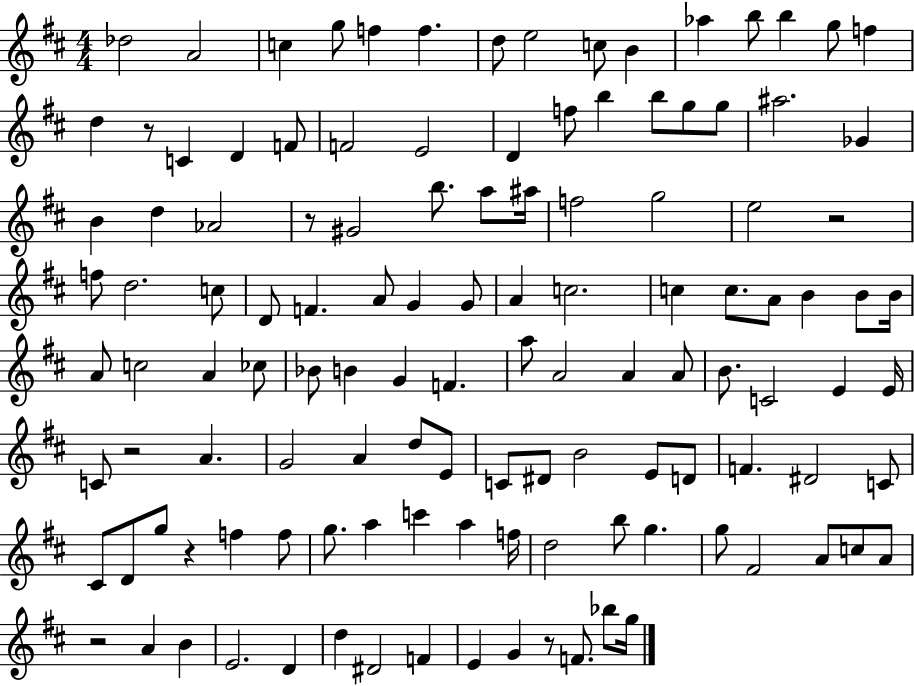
{
  \clef treble
  \numericTimeSignature
  \time 4/4
  \key d \major
  des''2 a'2 | c''4 g''8 f''4 f''4. | d''8 e''2 c''8 b'4 | aes''4 b''8 b''4 g''8 f''4 | \break d''4 r8 c'4 d'4 f'8 | f'2 e'2 | d'4 f''8 b''4 b''8 g''8 g''8 | ais''2. ges'4 | \break b'4 d''4 aes'2 | r8 gis'2 b''8. a''8 ais''16 | f''2 g''2 | e''2 r2 | \break f''8 d''2. c''8 | d'8 f'4. a'8 g'4 g'8 | a'4 c''2. | c''4 c''8. a'8 b'4 b'8 b'16 | \break a'8 c''2 a'4 ces''8 | bes'8 b'4 g'4 f'4. | a''8 a'2 a'4 a'8 | b'8. c'2 e'4 e'16 | \break c'8 r2 a'4. | g'2 a'4 d''8 e'8 | c'8 dis'8 b'2 e'8 d'8 | f'4. dis'2 c'8 | \break cis'8 d'8 g''8 r4 f''4 f''8 | g''8. a''4 c'''4 a''4 f''16 | d''2 b''8 g''4. | g''8 fis'2 a'8 c''8 a'8 | \break r2 a'4 b'4 | e'2. d'4 | d''4 dis'2 f'4 | e'4 g'4 r8 f'8. bes''8 g''16 | \break \bar "|."
}